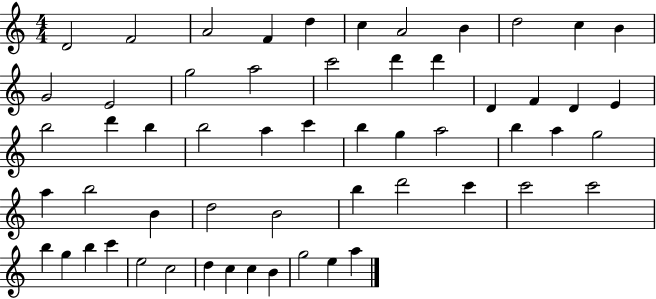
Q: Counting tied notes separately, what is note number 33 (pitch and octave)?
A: A5